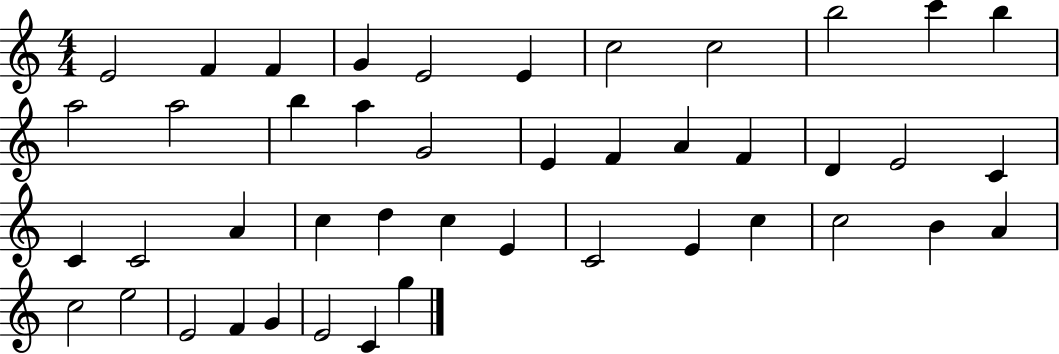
E4/h F4/q F4/q G4/q E4/h E4/q C5/h C5/h B5/h C6/q B5/q A5/h A5/h B5/q A5/q G4/h E4/q F4/q A4/q F4/q D4/q E4/h C4/q C4/q C4/h A4/q C5/q D5/q C5/q E4/q C4/h E4/q C5/q C5/h B4/q A4/q C5/h E5/h E4/h F4/q G4/q E4/h C4/q G5/q